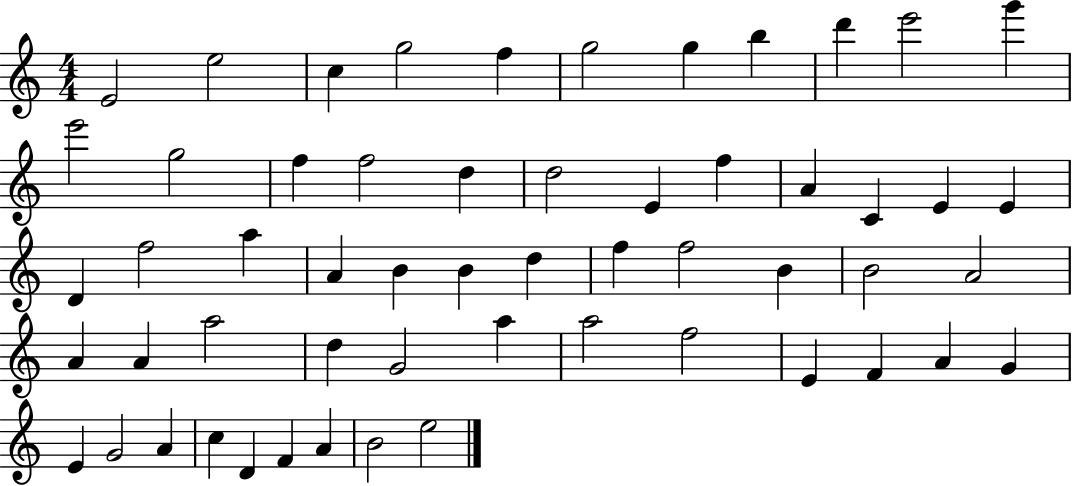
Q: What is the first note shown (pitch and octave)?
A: E4